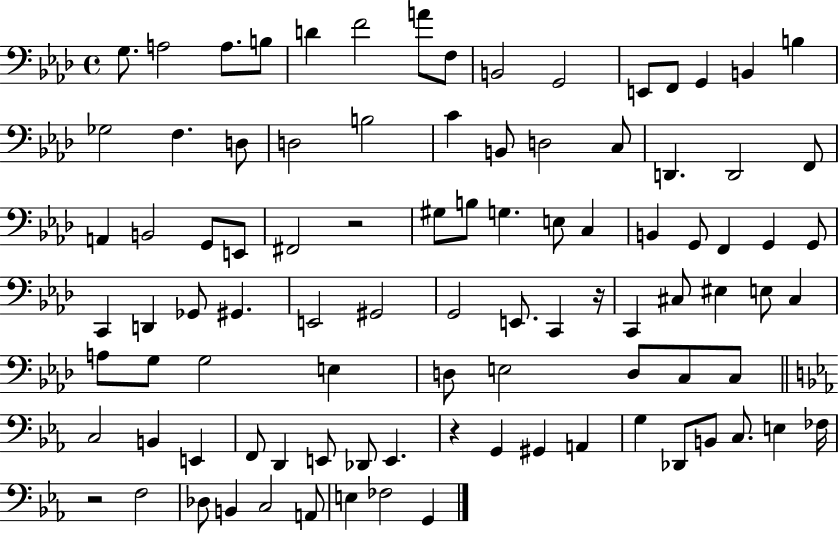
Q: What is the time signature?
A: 4/4